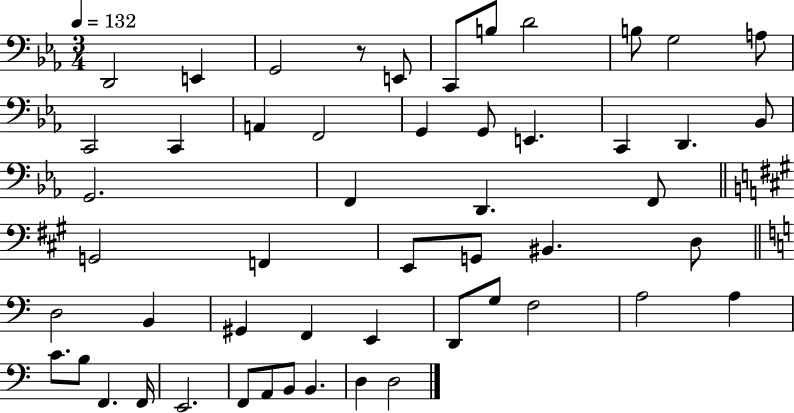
{
  \clef bass
  \numericTimeSignature
  \time 3/4
  \key ees \major
  \tempo 4 = 132
  d,2 e,4 | g,2 r8 e,8 | c,8 b8 d'2 | b8 g2 a8 | \break c,2 c,4 | a,4 f,2 | g,4 g,8 e,4. | c,4 d,4. bes,8 | \break g,2. | f,4 d,4. f,8 | \bar "||" \break \key a \major g,2 f,4 | e,8 g,8 bis,4. d8 | \bar "||" \break \key c \major d2 b,4 | gis,4 f,4 e,4 | d,8 g8 f2 | a2 a4 | \break c'8. b8 f,4. f,16 | e,2. | f,8 a,8 b,8 b,4. | d4 d2 | \break \bar "|."
}